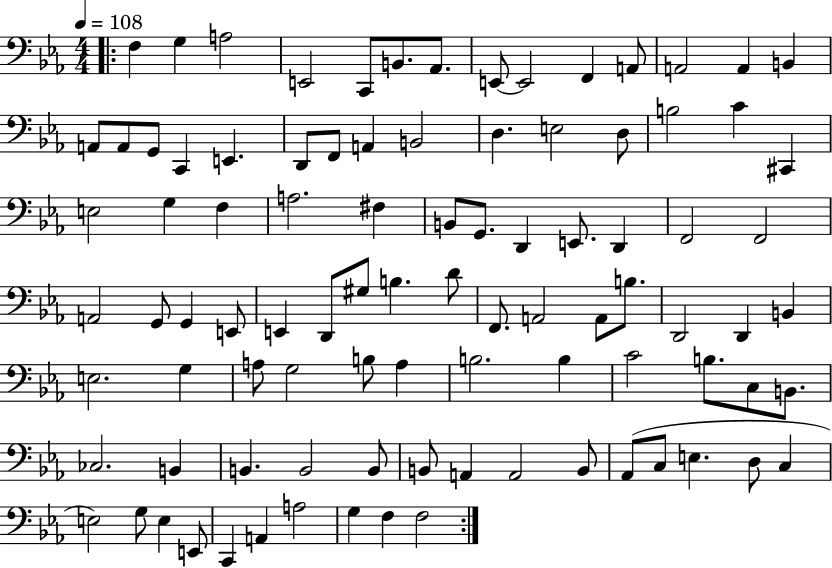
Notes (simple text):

F3/q G3/q A3/h E2/h C2/e B2/e. Ab2/e. E2/e E2/h F2/q A2/e A2/h A2/q B2/q A2/e A2/e G2/e C2/q E2/q. D2/e F2/e A2/q B2/h D3/q. E3/h D3/e B3/h C4/q C#2/q E3/h G3/q F3/q A3/h. F#3/q B2/e G2/e. D2/q E2/e. D2/q F2/h F2/h A2/h G2/e G2/q E2/e E2/q D2/e G#3/e B3/q. D4/e F2/e. A2/h A2/e B3/e. D2/h D2/q B2/q E3/h. G3/q A3/e G3/h B3/e A3/q B3/h. B3/q C4/h B3/e. C3/e B2/e. Cb3/h. B2/q B2/q. B2/h B2/e B2/e A2/q A2/h B2/e Ab2/e C3/e E3/q. D3/e C3/q E3/h G3/e E3/q E2/e C2/q A2/q A3/h G3/q F3/q F3/h